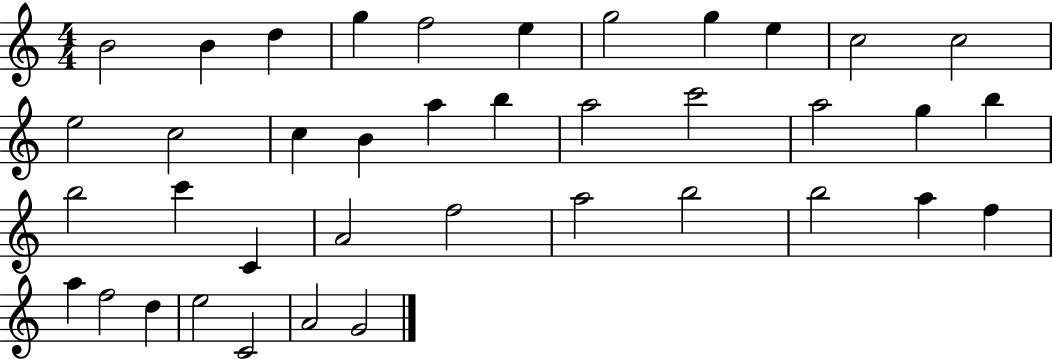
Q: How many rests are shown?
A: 0